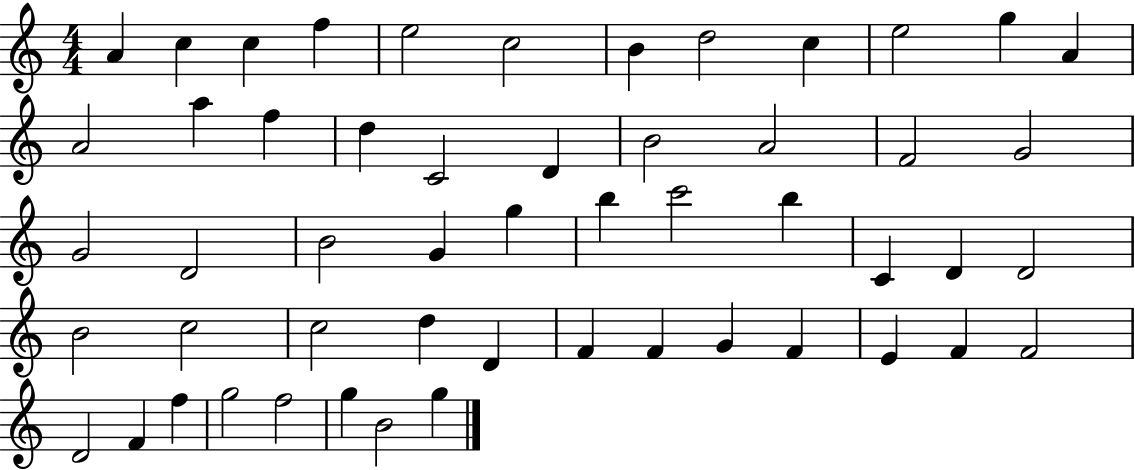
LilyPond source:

{
  \clef treble
  \numericTimeSignature
  \time 4/4
  \key c \major
  a'4 c''4 c''4 f''4 | e''2 c''2 | b'4 d''2 c''4 | e''2 g''4 a'4 | \break a'2 a''4 f''4 | d''4 c'2 d'4 | b'2 a'2 | f'2 g'2 | \break g'2 d'2 | b'2 g'4 g''4 | b''4 c'''2 b''4 | c'4 d'4 d'2 | \break b'2 c''2 | c''2 d''4 d'4 | f'4 f'4 g'4 f'4 | e'4 f'4 f'2 | \break d'2 f'4 f''4 | g''2 f''2 | g''4 b'2 g''4 | \bar "|."
}